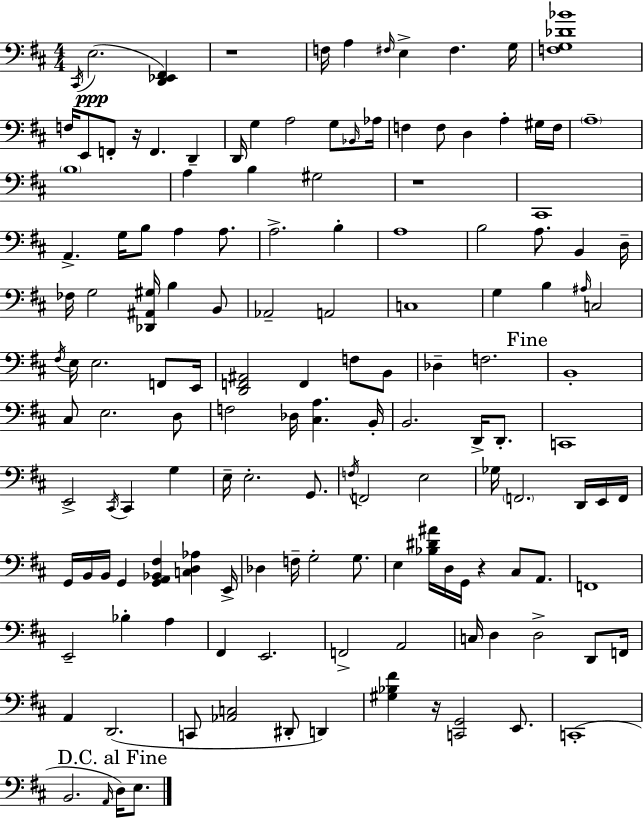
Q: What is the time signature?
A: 4/4